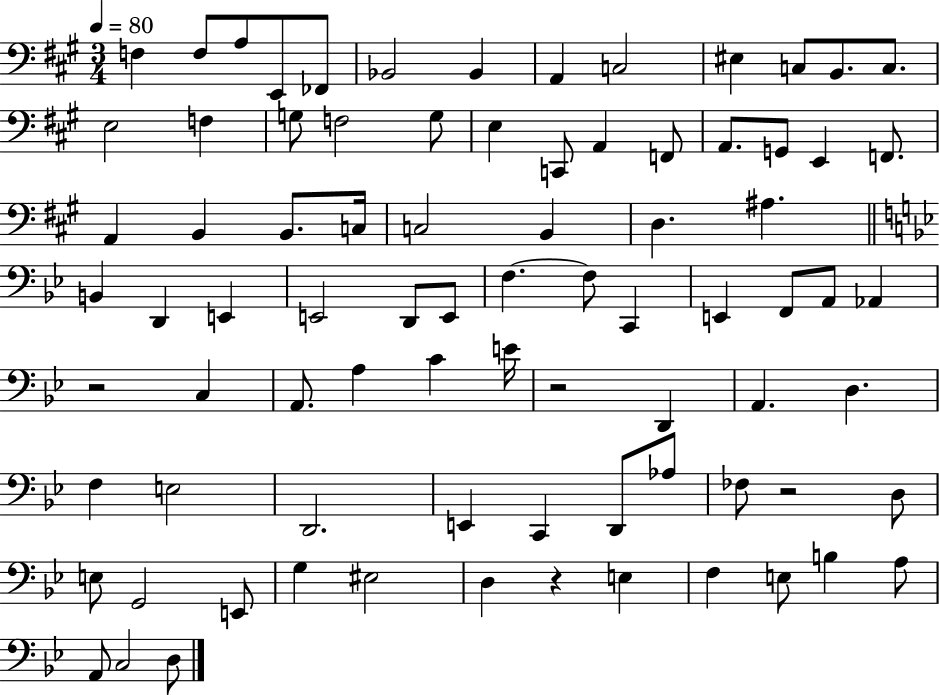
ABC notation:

X:1
T:
M:3/4
L:1/8
Q:1/4=80
K:A clef=bass
=F,2 =F, A, E,, _F,, | _B,,4 _B,,2 | A,,2 =C,4 | ^E,2 =C, B,,3/2 =C,3/2 |
E,4 =F,2 | =G, =F,4 =G, | E,2 =C,, A,,2 =F,, | A,,3/2 =G,, E,,2 =F,,3/2 |
A,,2 B,,2 B,,3/2 =C,/2 | =C,4 B,,2 | D,3 ^A,3 ||
K:Bb clef=bass
=B,,2 D,,2 =E,,2 | =E,,4 D,, =E,, | F,3- F, C,,2 | =E,,2 F,, A,, _A,,2 |
z4 C,2 | A,,3/2 A,2 C2 =E/2 | z4 D,,2 | A,,3 D,3 |
F,2 =E,4 | D,,6 | =E,,2 C,,2 D,, _A, | _F, z4 D, |
=E, G,,4 =E,, | G,2 ^E,4 | D,2 z2 =E,2 | F,2 =E, =B,2 A, |
A,, C,4 D, |]